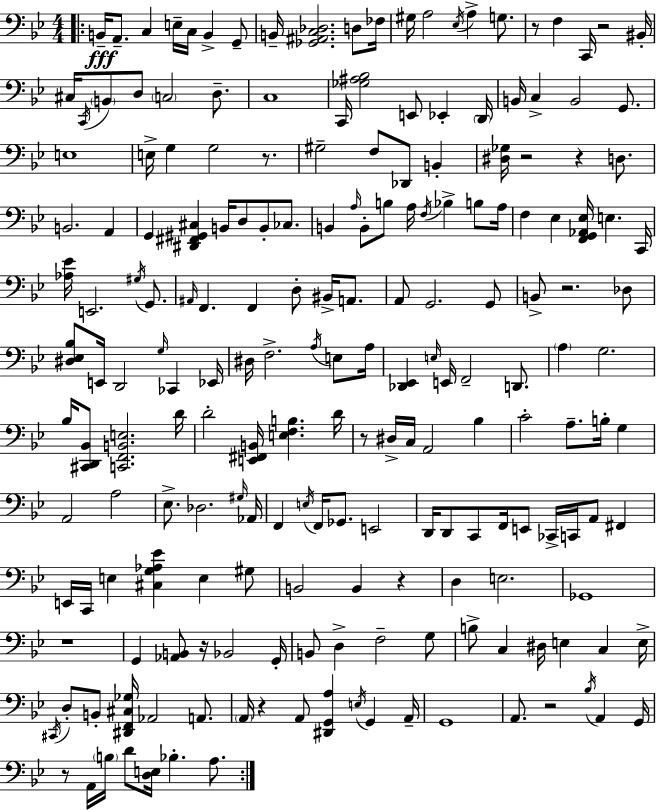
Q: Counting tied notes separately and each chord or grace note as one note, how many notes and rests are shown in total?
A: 197